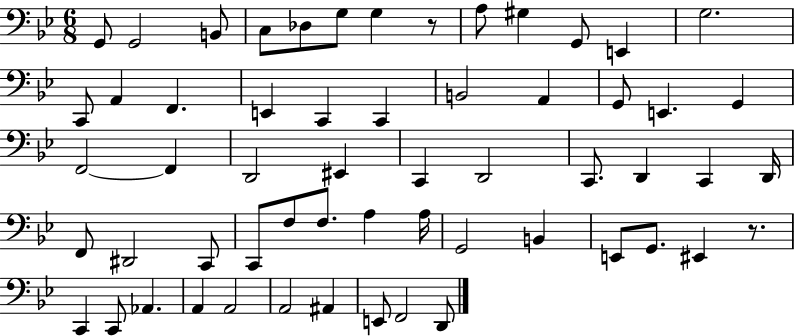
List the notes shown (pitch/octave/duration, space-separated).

G2/e G2/h B2/e C3/e Db3/e G3/e G3/q R/e A3/e G#3/q G2/e E2/q G3/h. C2/e A2/q F2/q. E2/q C2/q C2/q B2/h A2/q G2/e E2/q. G2/q F2/h F2/q D2/h E#2/q C2/q D2/h C2/e. D2/q C2/q D2/s F2/e D#2/h C2/e C2/e F3/e F3/e. A3/q A3/s G2/h B2/q E2/e G2/e. E#2/q R/e. C2/q C2/e Ab2/q. A2/q A2/h A2/h A#2/q E2/e F2/h D2/e